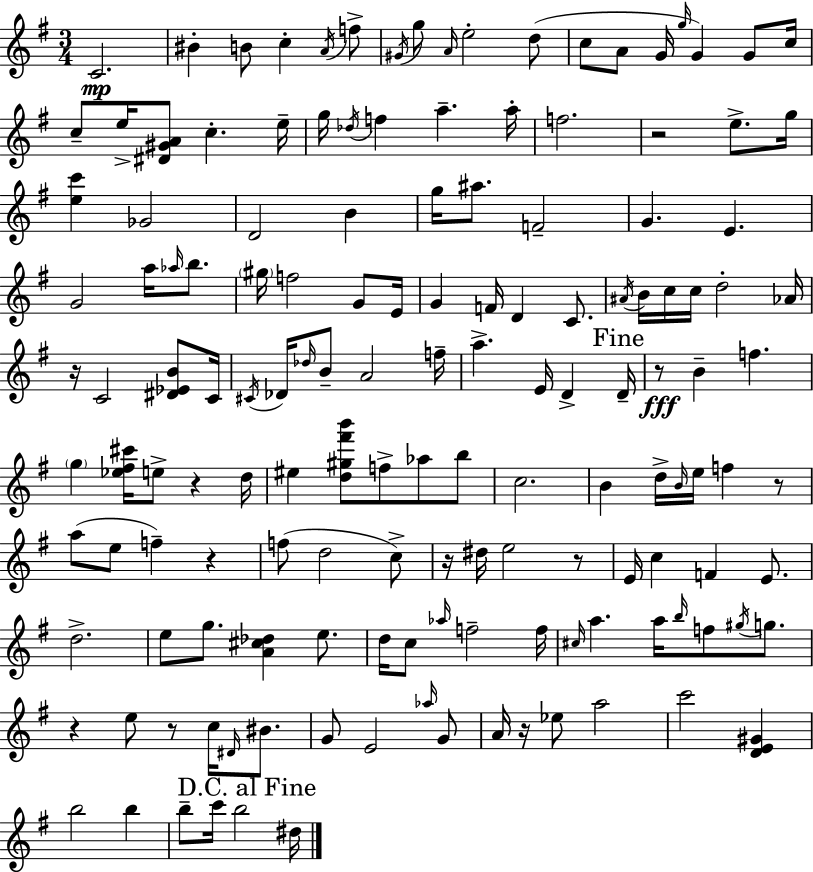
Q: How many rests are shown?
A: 11